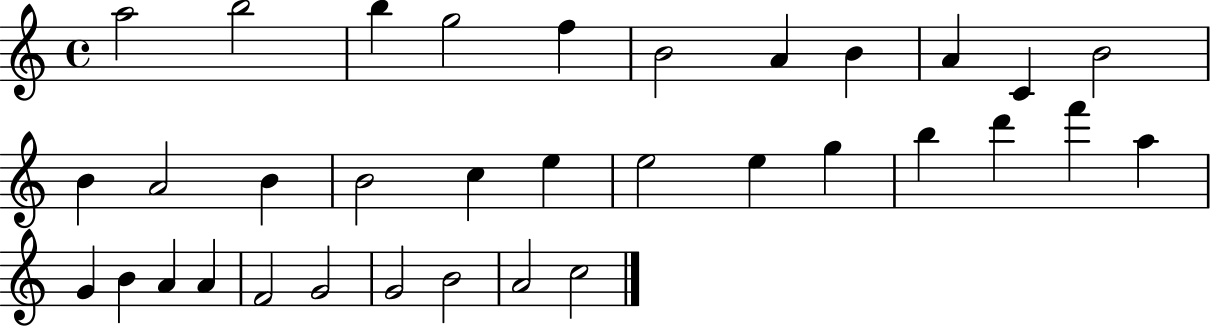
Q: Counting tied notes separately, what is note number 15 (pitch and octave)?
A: B4